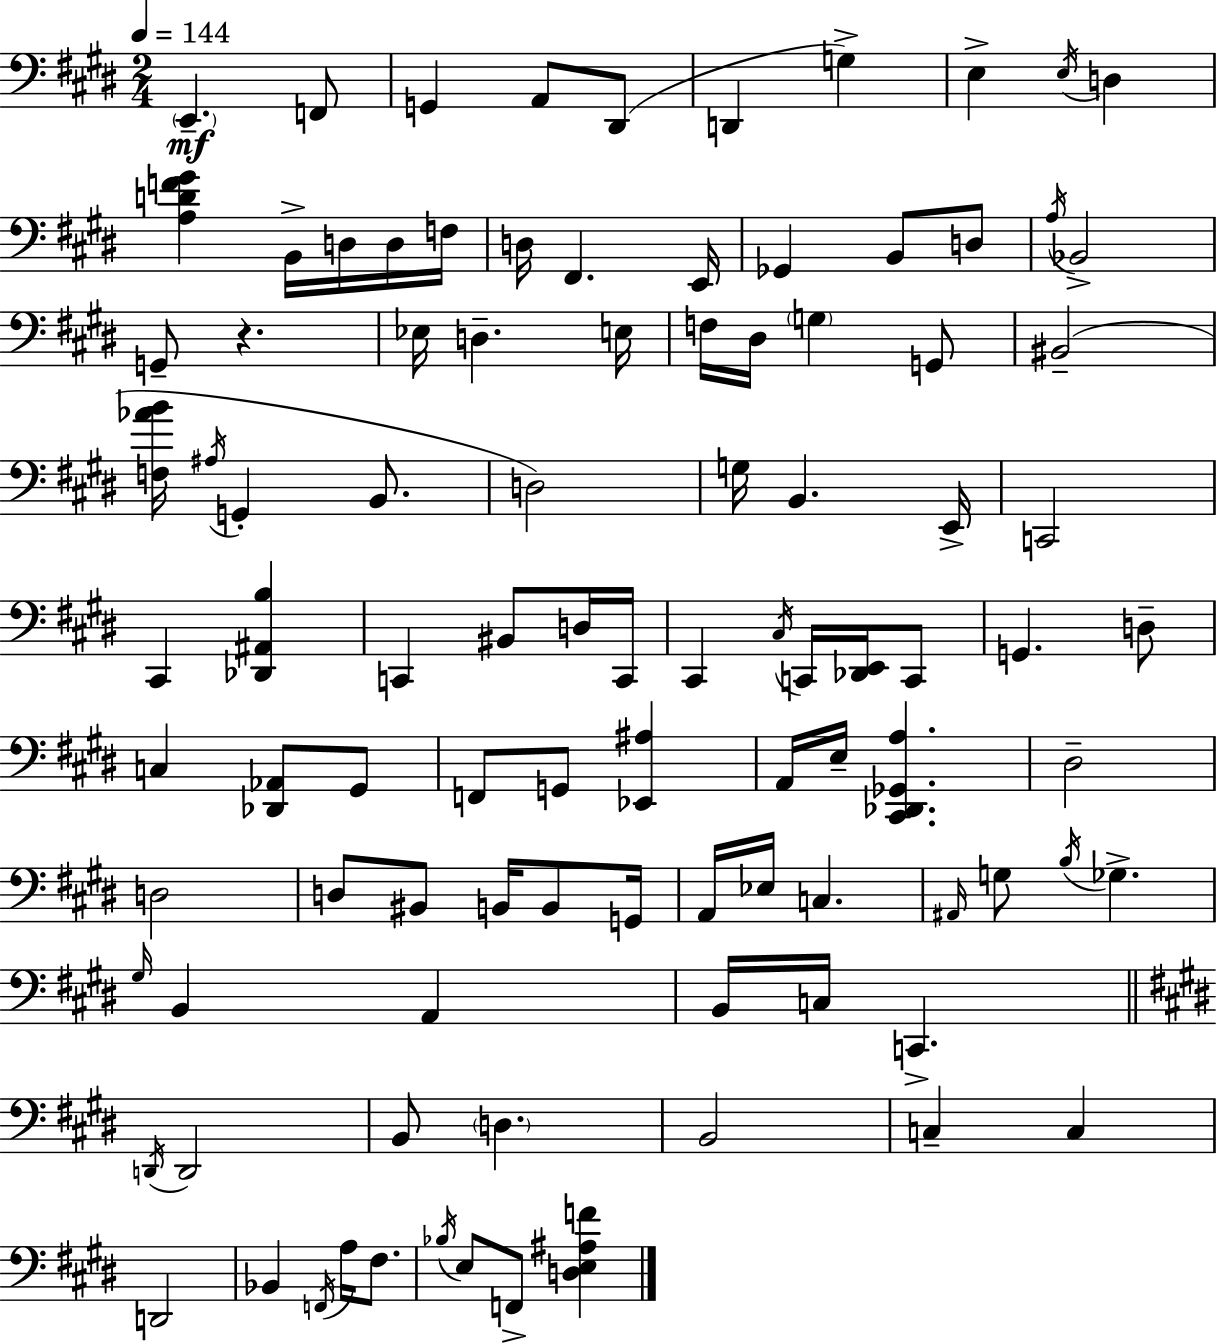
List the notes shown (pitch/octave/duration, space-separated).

E2/q. F2/e G2/q A2/e D#2/e D2/q G3/q E3/q {E3/s} D3/q [A3,D4,F4,G#4]/q B2/s D3/s D3/s F3/s D3/s F#2/q. E2/s Gb2/q B2/e D3/e {A3/s} Bb2/h G2/e R/q. Eb3/s D3/q. E3/s F3/s D#3/s G3/q G2/e B#2/h [F3,Ab4,B4]/s {A#3/s} G2/q B2/e. D3/h G3/s B2/q. E2/s C2/h C#2/q [Db2,A#2,B3]/q C2/q B#2/e D3/s C2/s C#2/q {C#3/s} C2/s [Db2,E2]/s C2/e G2/q. D3/e C3/q [Db2,Ab2]/e G#2/e F2/e G2/e [Eb2,A#3]/q A2/s E3/s [C#2,Db2,Gb2,A3]/q. D#3/h D3/h D3/e B#2/e B2/s B2/e G2/s A2/s Eb3/s C3/q. {A#2/s} G3/e {B3/s} Gb3/q. {G#3/s} B2/q A2/q B2/s C3/s C2/q. {D2/s} D2/h B2/e D3/q. B2/h C3/q C3/q D2/h Bb2/q {F2/s} A3/s F#3/e. {Bb3/s} E3/e F2/e [D3,E3,A#3,F4]/q